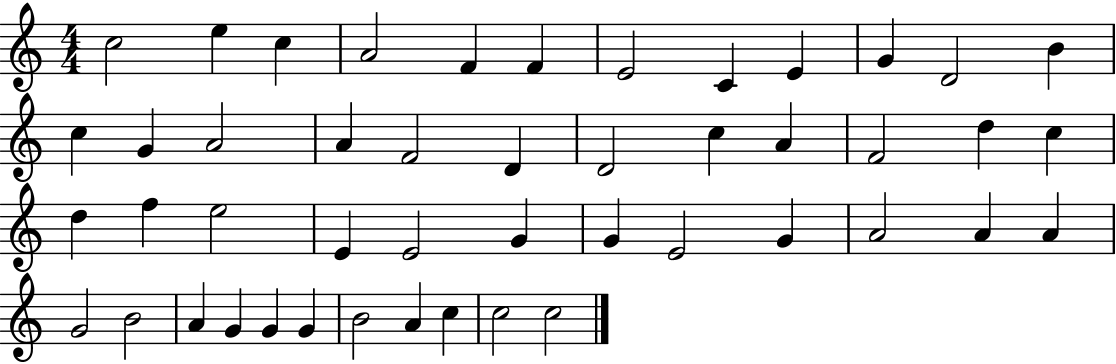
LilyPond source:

{
  \clef treble
  \numericTimeSignature
  \time 4/4
  \key c \major
  c''2 e''4 c''4 | a'2 f'4 f'4 | e'2 c'4 e'4 | g'4 d'2 b'4 | \break c''4 g'4 a'2 | a'4 f'2 d'4 | d'2 c''4 a'4 | f'2 d''4 c''4 | \break d''4 f''4 e''2 | e'4 e'2 g'4 | g'4 e'2 g'4 | a'2 a'4 a'4 | \break g'2 b'2 | a'4 g'4 g'4 g'4 | b'2 a'4 c''4 | c''2 c''2 | \break \bar "|."
}